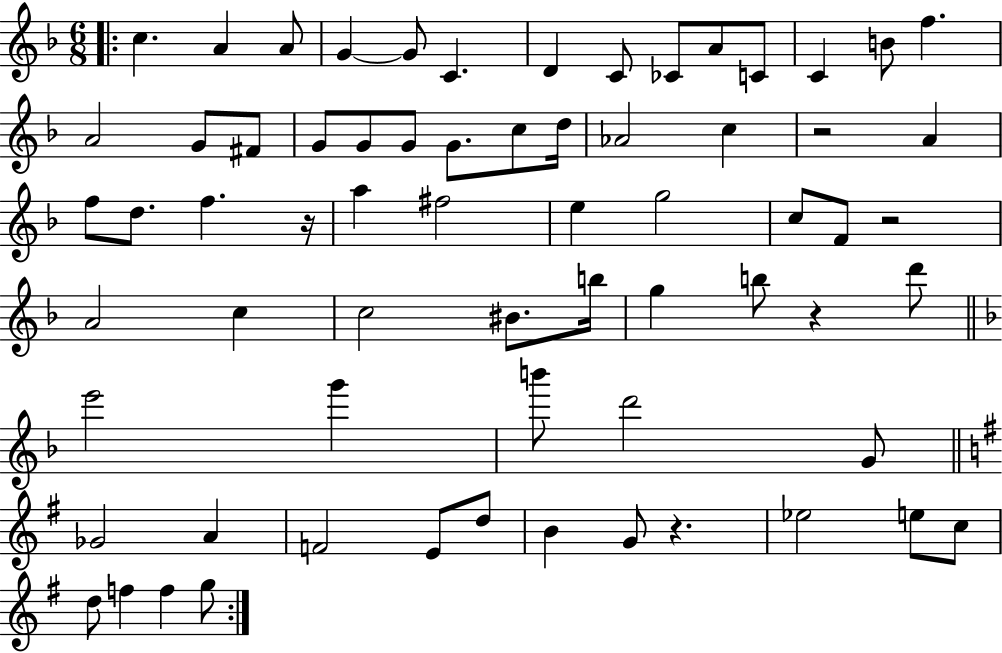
{
  \clef treble
  \numericTimeSignature
  \time 6/8
  \key f \major
  \repeat volta 2 { \bar ".|:" c''4. a'4 a'8 | g'4~ g'8 c'4. | d'4 c'8 ces'8 a'8 c'8 | c'4 b'8 f''4. | \break a'2 g'8 fis'8 | g'8 g'8 g'8 g'8. c''8 d''16 | aes'2 c''4 | r2 a'4 | \break f''8 d''8. f''4. r16 | a''4 fis''2 | e''4 g''2 | c''8 f'8 r2 | \break a'2 c''4 | c''2 bis'8. b''16 | g''4 b''8 r4 d'''8 | \bar "||" \break \key f \major e'''2 g'''4 | b'''8 d'''2 g'8 | \bar "||" \break \key e \minor ges'2 a'4 | f'2 e'8 d''8 | b'4 g'8 r4. | ees''2 e''8 c''8 | \break d''8 f''4 f''4 g''8 | }
}